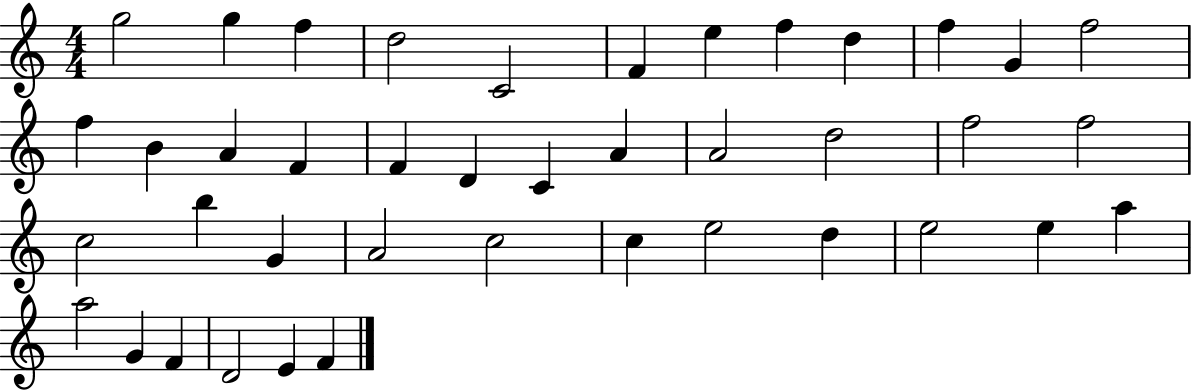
G5/h G5/q F5/q D5/h C4/h F4/q E5/q F5/q D5/q F5/q G4/q F5/h F5/q B4/q A4/q F4/q F4/q D4/q C4/q A4/q A4/h D5/h F5/h F5/h C5/h B5/q G4/q A4/h C5/h C5/q E5/h D5/q E5/h E5/q A5/q A5/h G4/q F4/q D4/h E4/q F4/q